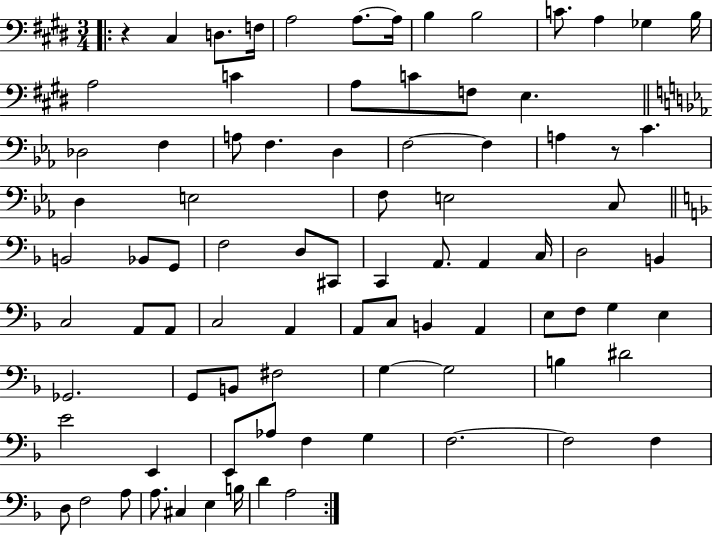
X:1
T:
M:3/4
L:1/8
K:E clef=bass
|: z2 C,2 =D,3/2 =F,/2 | A,4 A,3/2- A,/2 | B,2 B,4 | =C3/2 A,2 _G,2 B,/2 |
A,4 =C2 | A, =C =F, E,3 ||
K:Cm clef=bass
_D,4 F,2 | =A, F,3 D,2 | F,4- F,2 | =A,2 z C3 |
D,2 =E,4 | F, =E,4 C, ||
K:Dm clef=bass
=B,,4 _B,, G,, | F,4 D, ^C,, | C,,2 A,,3/2 A,,2 C,/2 | D,4 =B,,2 |
C,4 A,, A,, | C,4 A,,2 | A,, C, =B,,2 A,,2 | E, F, G,2 E,2 |
_G,,6 | G,, =B,, ^F,4 | G,2- G,4 | =B,2 ^D4 |
E4 E,,2 | E,, _A, F,2 G,2 | F,6- | F,4 F,2 |
D, F,4 A, | A,3/2 ^C,2 E,2 =B,/2 | D2 A,4 :|